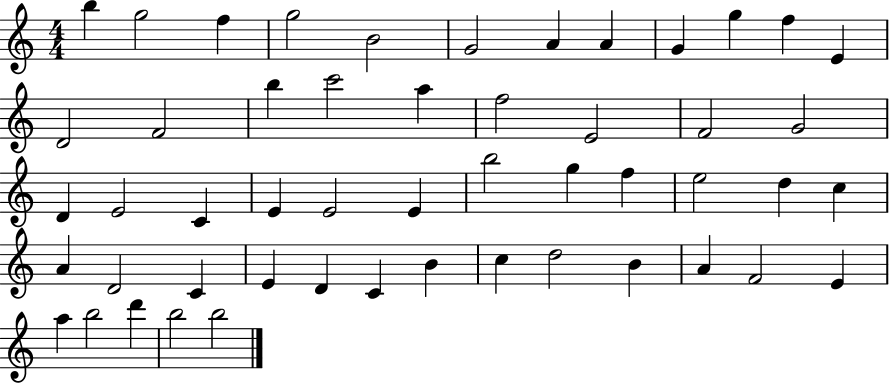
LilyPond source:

{
  \clef treble
  \numericTimeSignature
  \time 4/4
  \key c \major
  b''4 g''2 f''4 | g''2 b'2 | g'2 a'4 a'4 | g'4 g''4 f''4 e'4 | \break d'2 f'2 | b''4 c'''2 a''4 | f''2 e'2 | f'2 g'2 | \break d'4 e'2 c'4 | e'4 e'2 e'4 | b''2 g''4 f''4 | e''2 d''4 c''4 | \break a'4 d'2 c'4 | e'4 d'4 c'4 b'4 | c''4 d''2 b'4 | a'4 f'2 e'4 | \break a''4 b''2 d'''4 | b''2 b''2 | \bar "|."
}